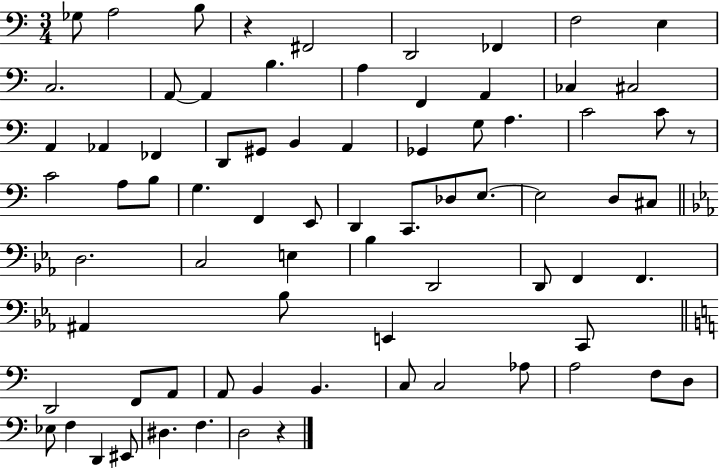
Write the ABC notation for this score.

X:1
T:
M:3/4
L:1/8
K:C clef=bass
_G, A,4 B, | z2 ^F,,4 | D,,4 _F,,2 | F,4 E,2 |
C,6 | A,,- A,,2 B,3 | A,2 F,,2 A,,2 | _C,2 ^C,4 |
A,,2 _A,,2 _F,,2 | D,, ^G,, B,,2 A,,2 | _G,,2 =G, A,3 | C4 C z |
C4 A, B, | G,3 F,,2 E,, | D,,2 C,,3/2 _D, E,3/2- | E,4 D, ^C, ||
K:Eb clef=bass
D,6 | C,4 =E,2 | B,2 D,,4 | D,, F,,2 F,,3 |
^A,,2 B, =E,,2 C,, ||
K:C clef=bass
D,,4 F,, A,, | A,, B,,2 B,,3 | C, C,4 _A, | A,4 F, D, |
_E, F,2 D,,2 ^E,, | ^D,3 F,3 | D,4 z2 |]